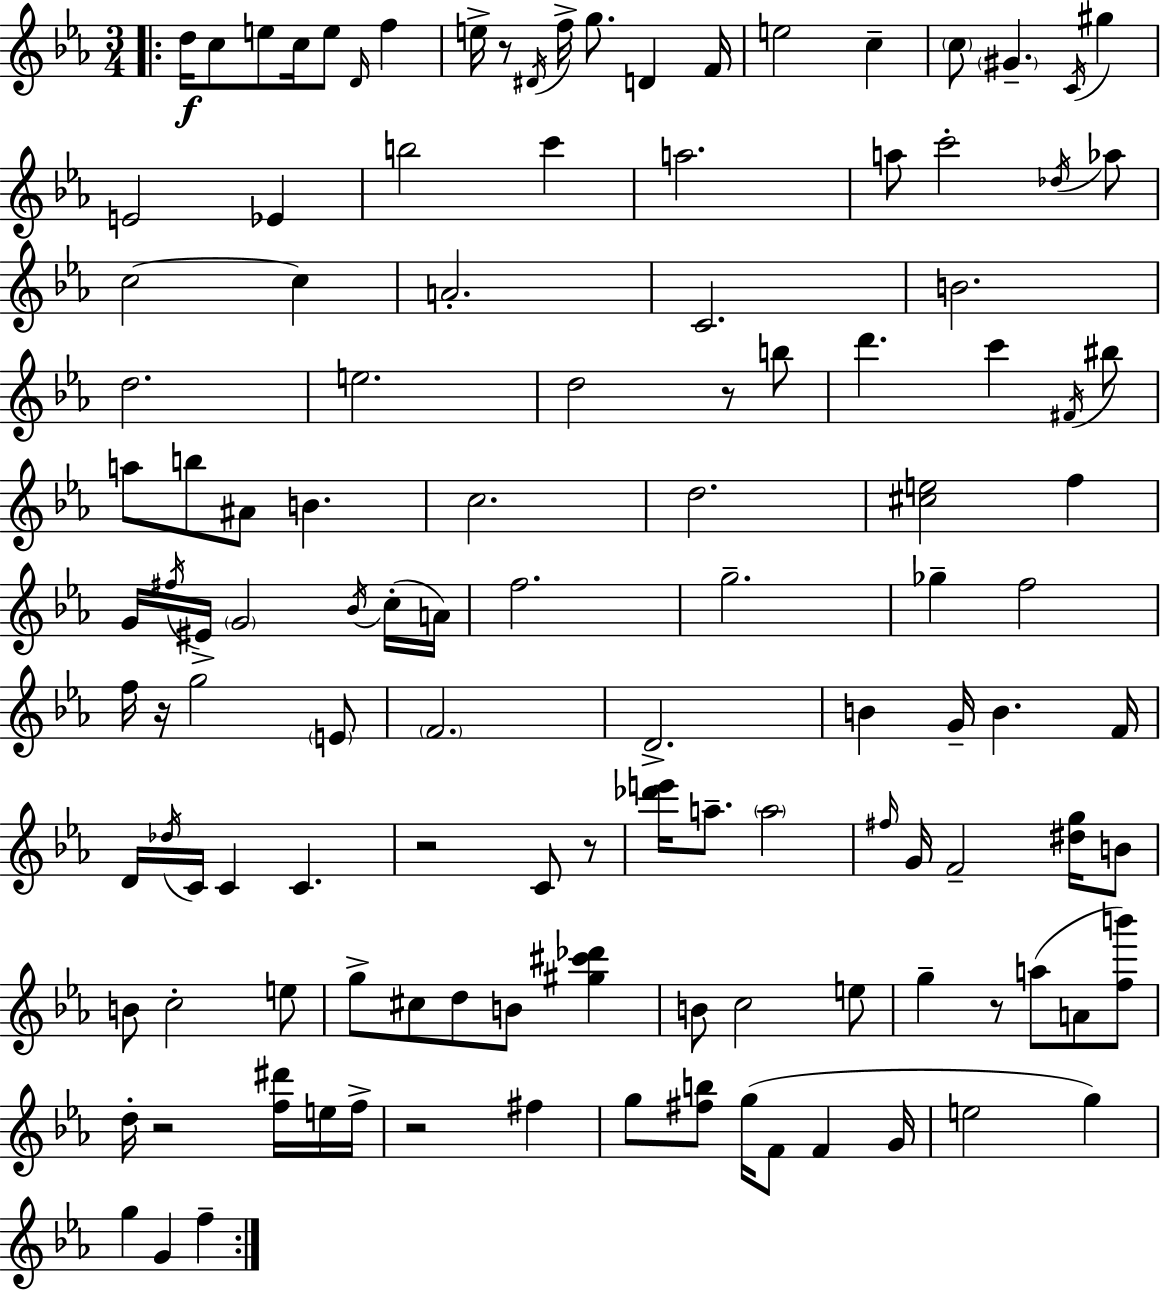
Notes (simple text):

D5/s C5/e E5/e C5/s E5/e {D4/s} F5/q E5/s R/e {D#4/s} F5/s G5/e. D4/q F4/s E5/h C5/q C5/e G#4/q. {C4/s} G#5/q E4/h Eb4/q B5/h C6/q A5/h. A5/e C6/h {Db5/s} Ab5/e C5/h C5/q A4/h. C4/h. B4/h. D5/h. E5/h. D5/h R/e B5/e D6/q. C6/q {F#4/s} B#5/e A5/e B5/e A#4/e B4/q. C5/h. D5/h. [C#5,E5]/h F5/q G4/s {F#5/s} E#4/s G4/h {Bb4/s} C5/s A4/s F5/h. G5/h. Gb5/q F5/h F5/s R/s G5/h E4/e F4/h. D4/h. B4/q G4/s B4/q. F4/s D4/s {Db5/s} C4/s C4/q C4/q. R/h C4/e R/e [Db6,E6]/s A5/e. A5/h {F#5/s} G4/s F4/h [D#5,G5]/s B4/e B4/e C5/h E5/e G5/e C#5/e D5/e B4/e [G#5,C#6,Db6]/q B4/e C5/h E5/e G5/q R/e A5/e A4/e [F5,B6]/e D5/s R/h [F5,D#6]/s E5/s F5/s R/h F#5/q G5/e [F#5,B5]/e G5/s F4/e F4/q G4/s E5/h G5/q G5/q G4/q F5/q